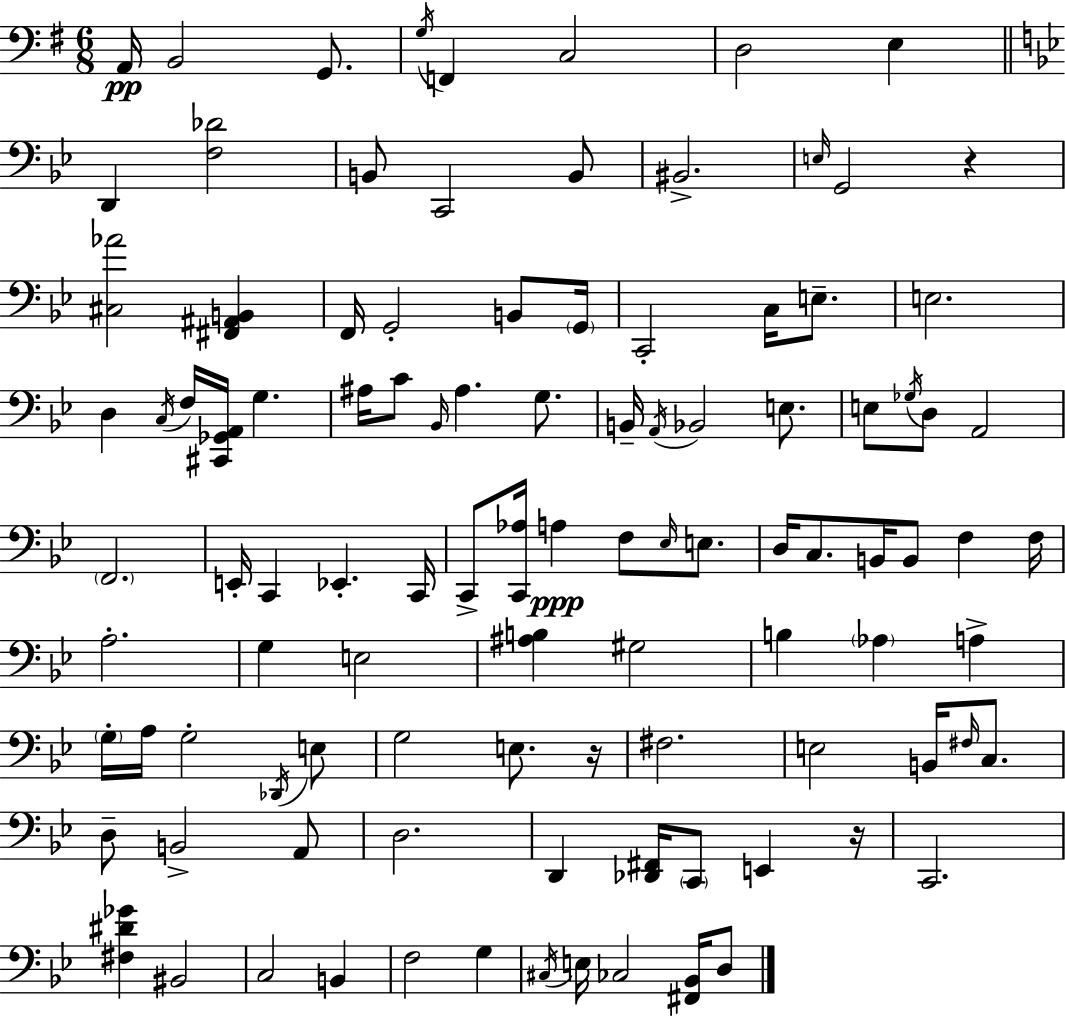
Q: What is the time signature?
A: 6/8